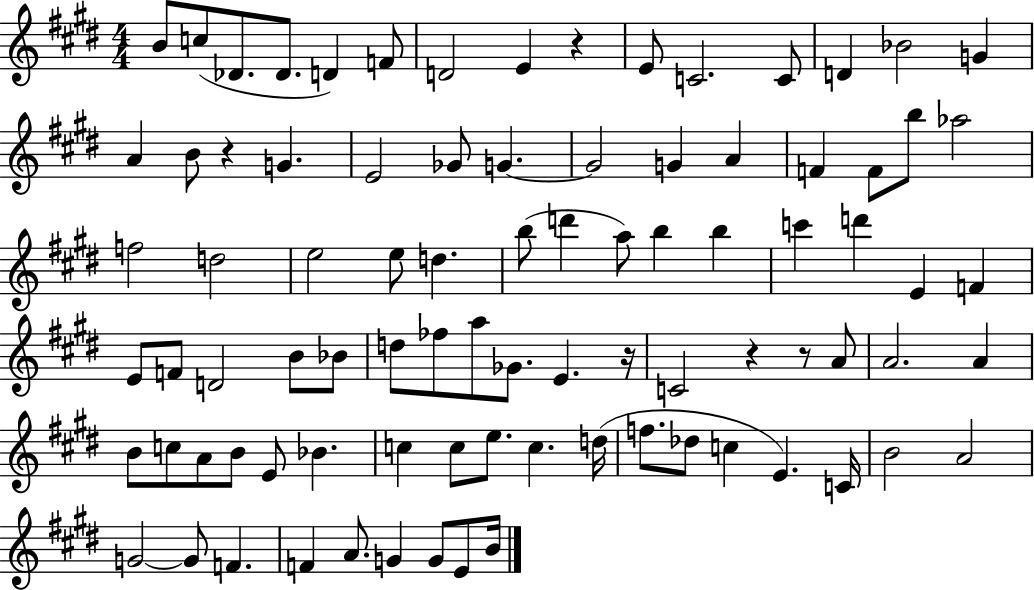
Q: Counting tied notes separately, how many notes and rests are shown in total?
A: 87